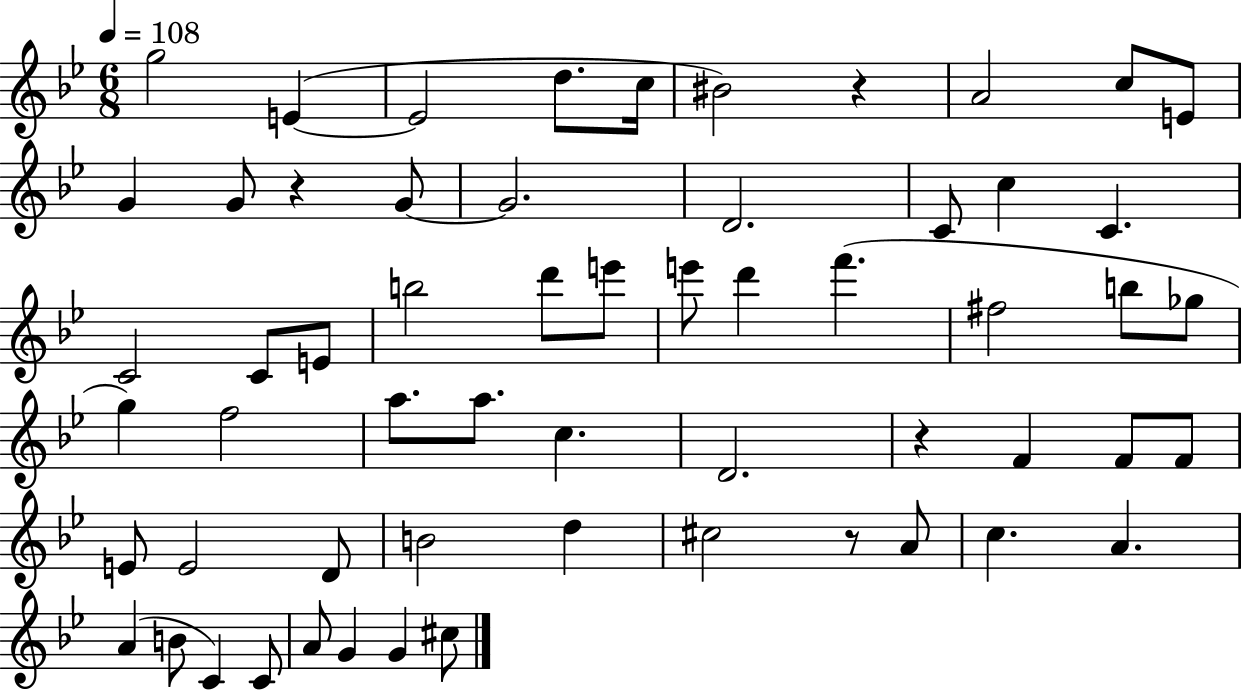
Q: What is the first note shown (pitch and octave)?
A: G5